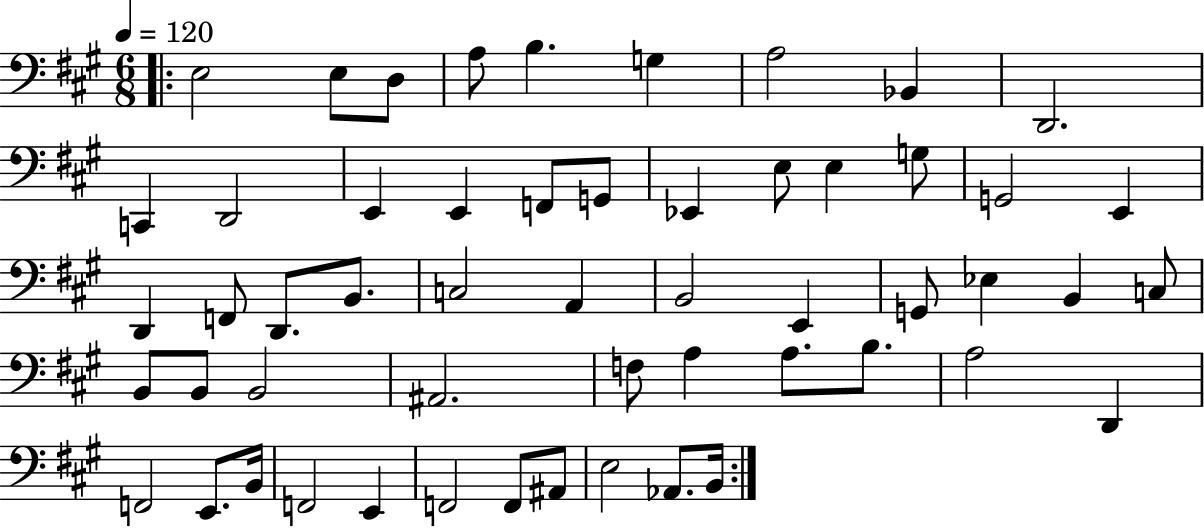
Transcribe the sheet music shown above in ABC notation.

X:1
T:
M:6/8
L:1/8
Q:1/4=120
K:A clef=bass
|: E,4 E, D, | A, B,3 =G,2 | A,4 _B,,2 | D,,6 |
=C,,2 D,,4 | E,,2 E,,2 =F,, =G,, | _E,,2 =E, =E,2 =G, | =G,,4 E,,2 |
D,,2 =F,, D,,3/2 B,,3/2 | =C,4 A,,2 | B,,4 E,,2 | =G,, _E,2 B,,2 =C, |
B,, B,, B,,4 | ^A,,6 | =F, A,2 A,3/2 B,3/2 | A,4 D,,2 |
=F,,4 E,,3/2 B,,/2 | =F,,4 E,,2 | =F,,4 =F,, ^A,, | E,4 _A,,3/2 B,,/2 :|